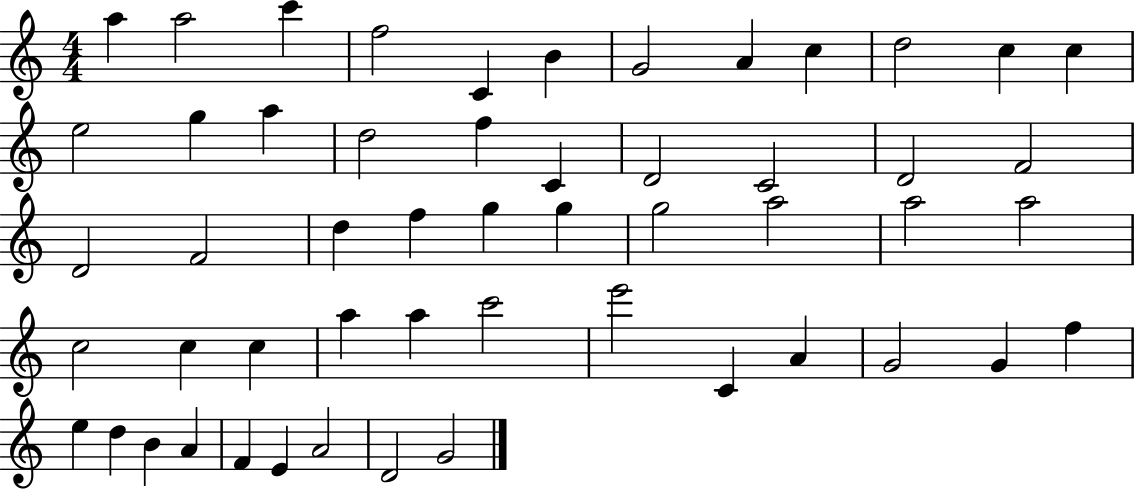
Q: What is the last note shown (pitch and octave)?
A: G4